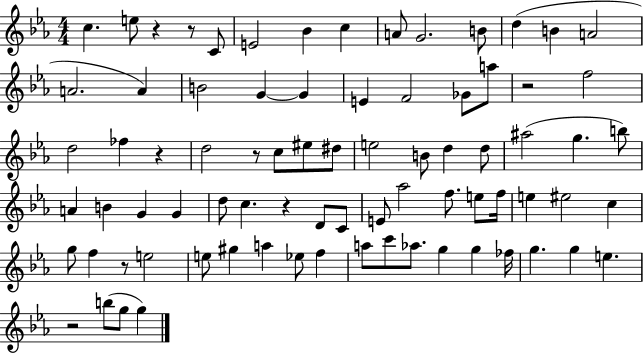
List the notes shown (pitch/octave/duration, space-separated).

C5/q. E5/e R/q R/e C4/e E4/h Bb4/q C5/q A4/e G4/h. B4/e D5/q B4/q A4/h A4/h. A4/q B4/h G4/q G4/q E4/q F4/h Gb4/e A5/e R/h F5/h D5/h Fb5/q R/q D5/h R/e C5/e E#5/e D#5/e E5/h B4/e D5/q D5/e A#5/h G5/q. B5/e A4/q B4/q G4/q G4/q D5/e C5/q. R/q D4/e C4/e E4/e Ab5/h F5/e. E5/e F5/s E5/q E#5/h C5/q G5/e F5/q R/e E5/h E5/e G#5/q A5/q Eb5/e F5/q A5/e C6/e Ab5/e. G5/q G5/q Fb5/s G5/q. G5/q E5/q. R/h B5/e G5/e G5/q